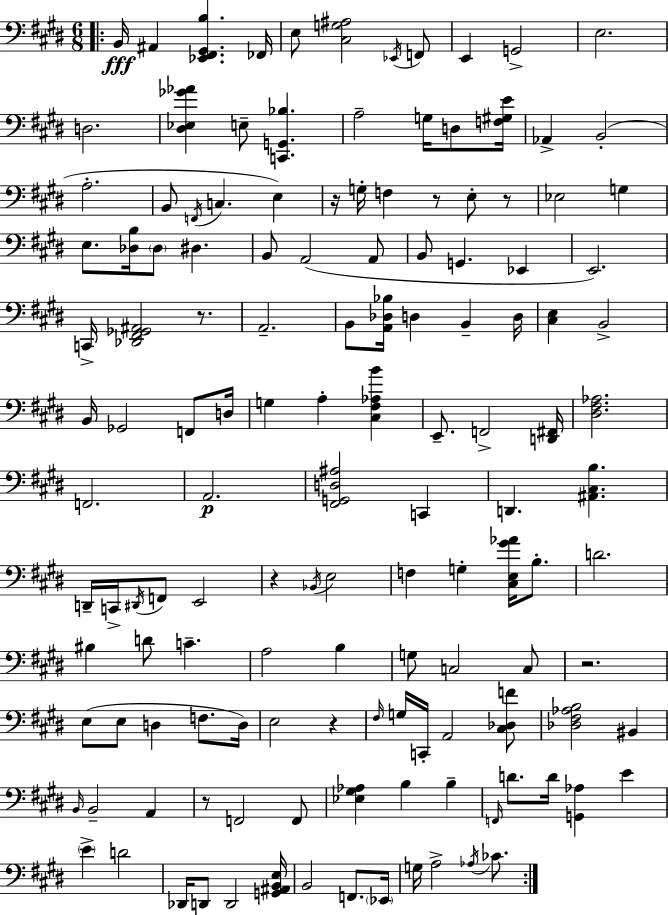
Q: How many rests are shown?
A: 8